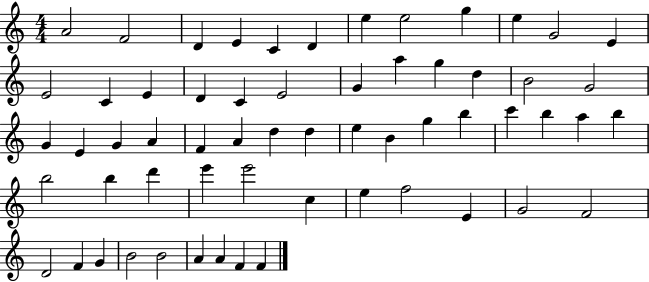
X:1
T:
M:4/4
L:1/8
K:C
A4 F4 | D2 E2 C2 D2 | e2 e4 g2 | e2 G4 E2 |
E4 C2 E2 | D2 C2 E4 | G2 a2 g2 d2 | B4 G4 |
G2 E2 G2 A2 | F2 A2 d2 d2 | e2 B2 g2 b2 | c'2 b2 a2 b2 |
b4 b2 d'2 | e'2 e'4 c2 | e2 f4 E2 | G4 F4 |
D4 F2 G2 | B4 B4 | A2 A2 F2 F2 |]